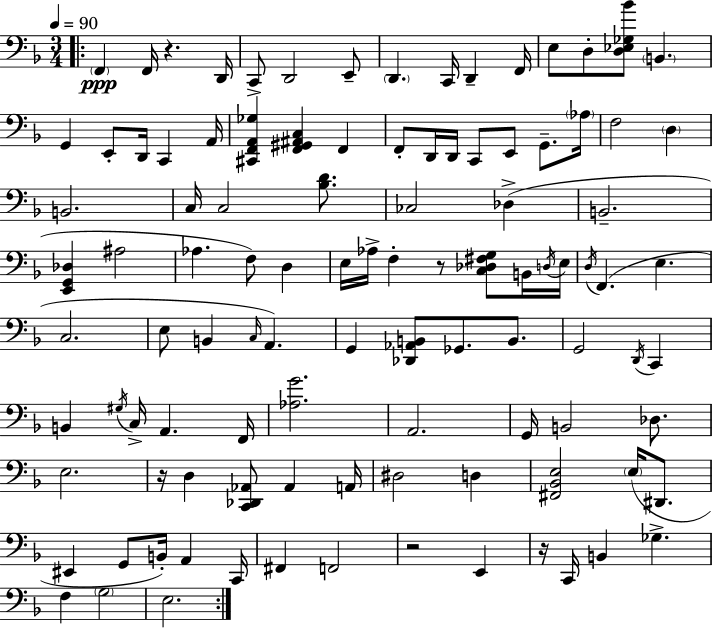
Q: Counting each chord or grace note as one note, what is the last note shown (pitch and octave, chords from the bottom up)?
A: E3